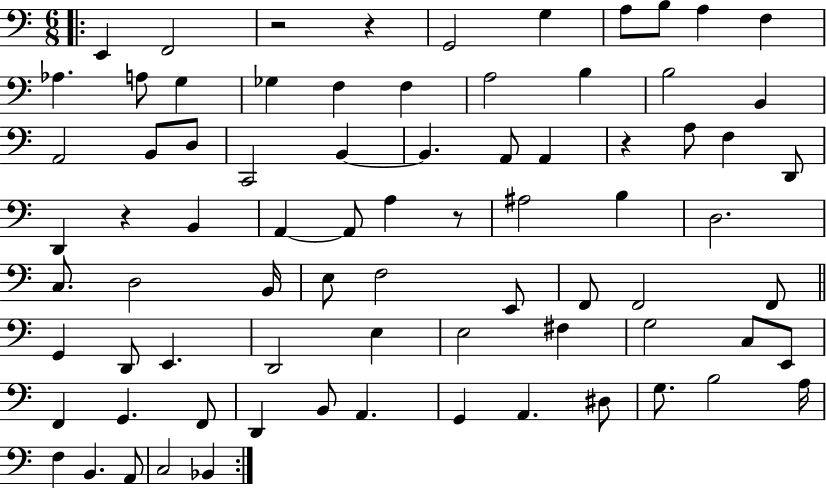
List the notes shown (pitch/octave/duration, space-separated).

E2/q F2/h R/h R/q G2/h G3/q A3/e B3/e A3/q F3/q Ab3/q. A3/e G3/q Gb3/q F3/q F3/q A3/h B3/q B3/h B2/q A2/h B2/e D3/e C2/h B2/q B2/q. A2/e A2/q R/q A3/e F3/q D2/e D2/q R/q B2/q A2/q A2/e A3/q R/e A#3/h B3/q D3/h. C3/e. D3/h B2/s E3/e F3/h E2/e F2/e F2/h F2/e G2/q D2/e E2/q. D2/h E3/q E3/h F#3/q G3/h C3/e E2/e F2/q G2/q. F2/e D2/q B2/e A2/q. G2/q A2/q. D#3/e G3/e. B3/h A3/s F3/q B2/q. A2/e C3/h Bb2/q